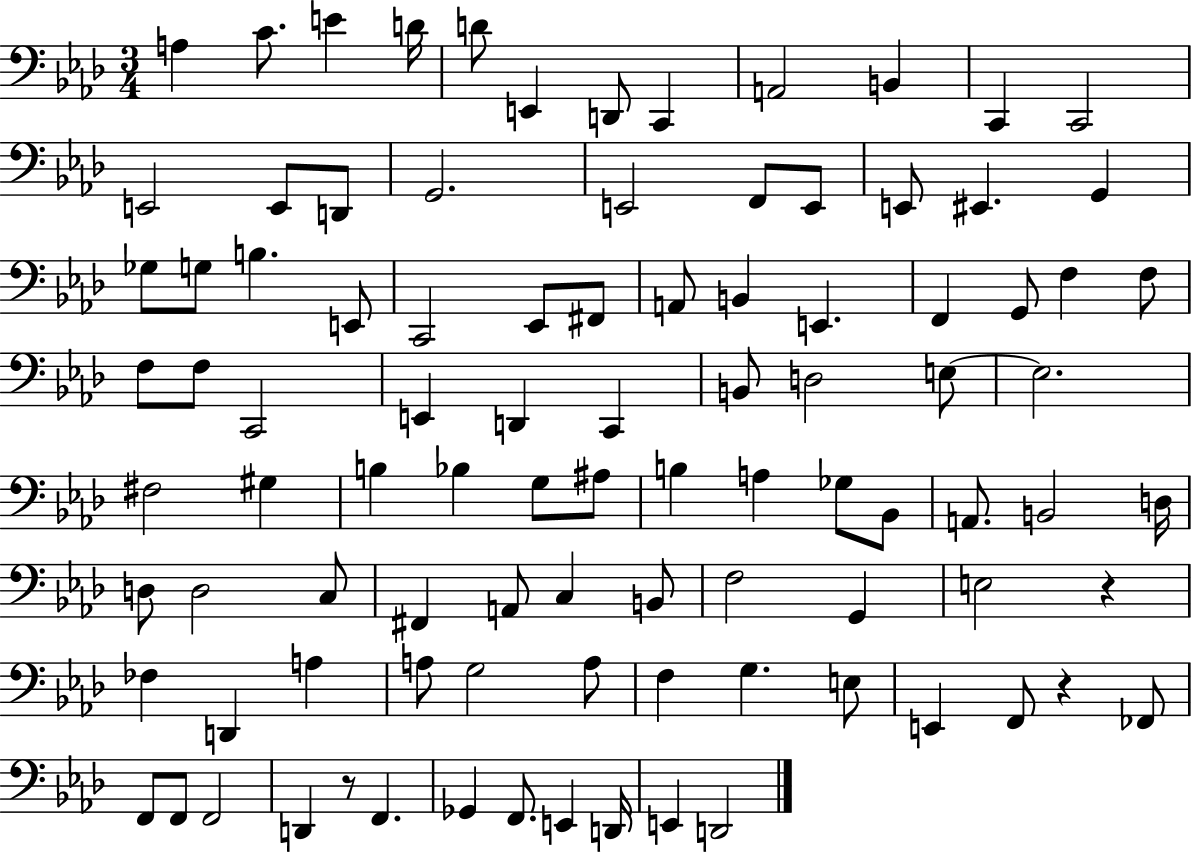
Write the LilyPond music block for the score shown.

{
  \clef bass
  \numericTimeSignature
  \time 3/4
  \key aes \major
  a4 c'8. e'4 d'16 | d'8 e,4 d,8 c,4 | a,2 b,4 | c,4 c,2 | \break e,2 e,8 d,8 | g,2. | e,2 f,8 e,8 | e,8 eis,4. g,4 | \break ges8 g8 b4. e,8 | c,2 ees,8 fis,8 | a,8 b,4 e,4. | f,4 g,8 f4 f8 | \break f8 f8 c,2 | e,4 d,4 c,4 | b,8 d2 e8~ | e2. | \break fis2 gis4 | b4 bes4 g8 ais8 | b4 a4 ges8 bes,8 | a,8. b,2 d16 | \break d8 d2 c8 | fis,4 a,8 c4 b,8 | f2 g,4 | e2 r4 | \break fes4 d,4 a4 | a8 g2 a8 | f4 g4. e8 | e,4 f,8 r4 fes,8 | \break f,8 f,8 f,2 | d,4 r8 f,4. | ges,4 f,8. e,4 d,16 | e,4 d,2 | \break \bar "|."
}